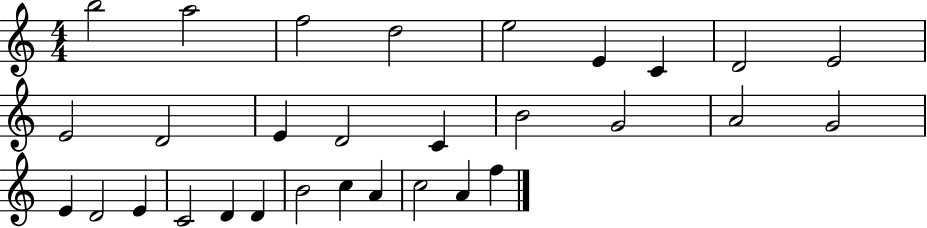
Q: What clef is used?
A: treble